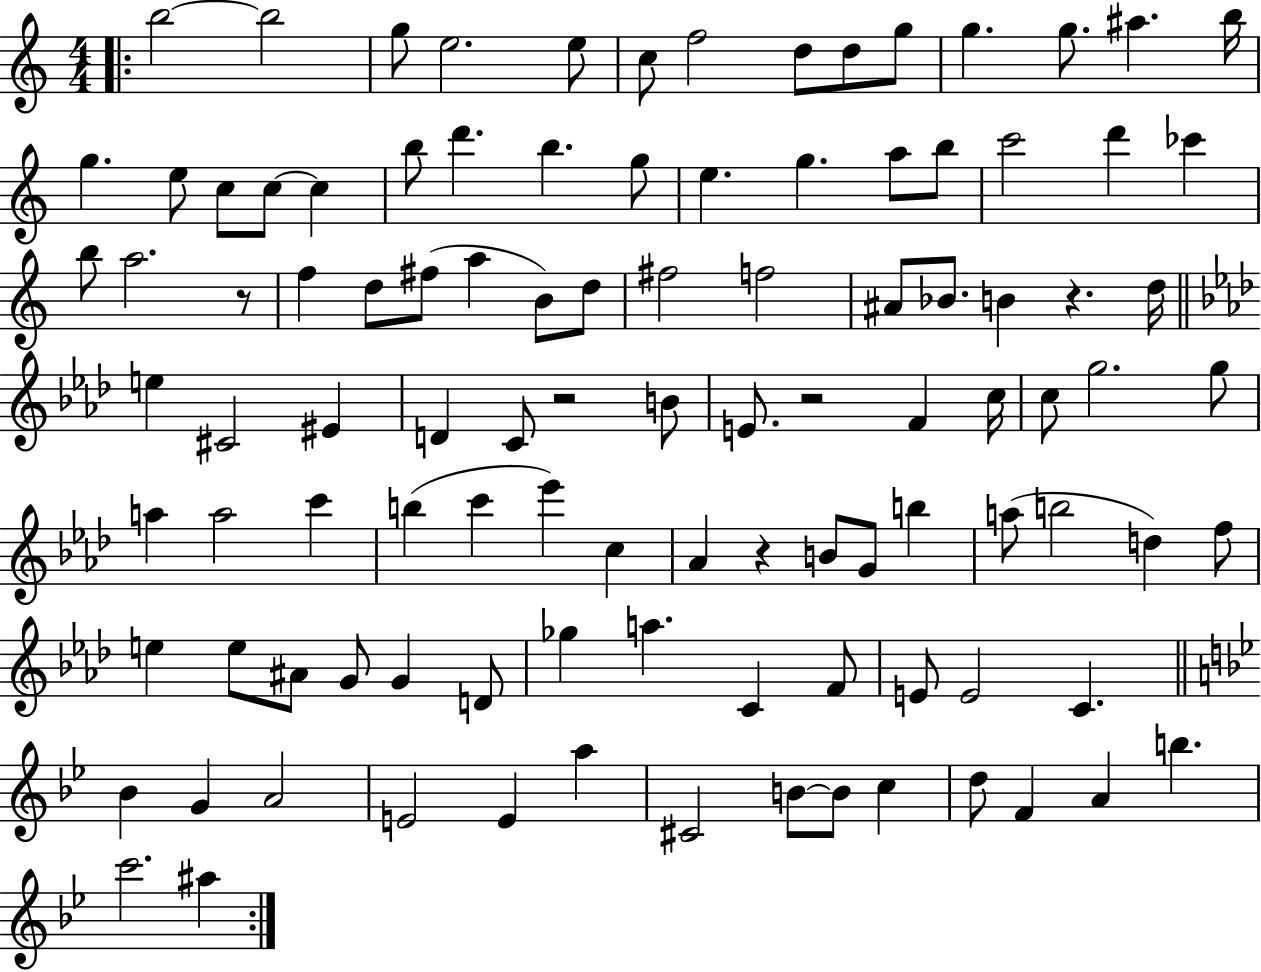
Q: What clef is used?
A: treble